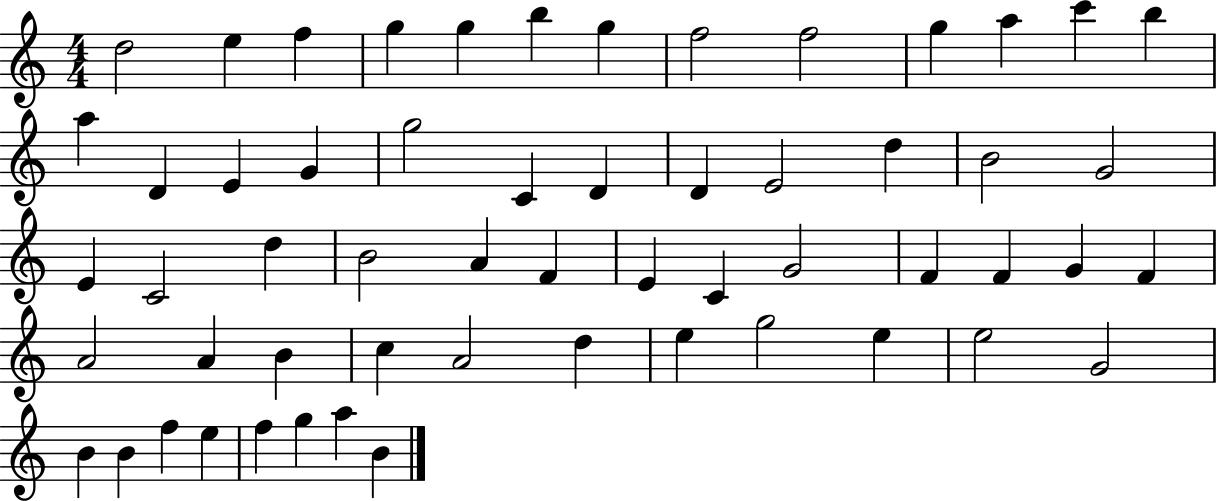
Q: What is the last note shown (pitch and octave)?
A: B4